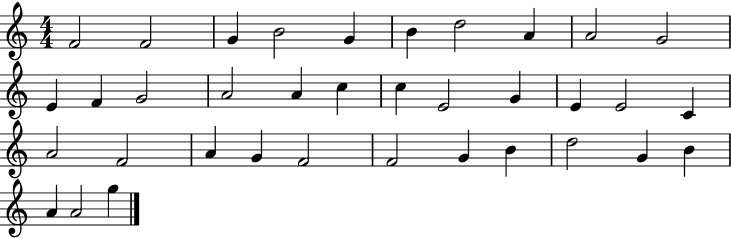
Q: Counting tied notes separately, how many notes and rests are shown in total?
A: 36